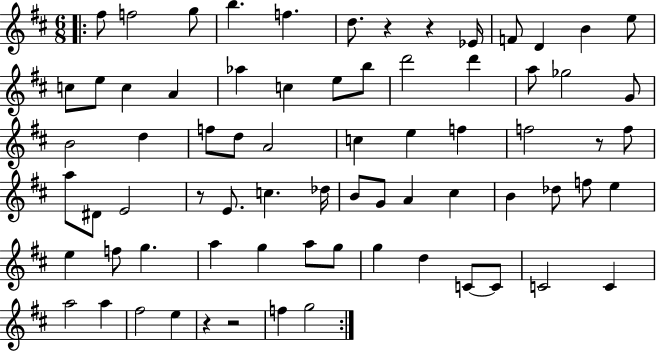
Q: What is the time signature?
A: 6/8